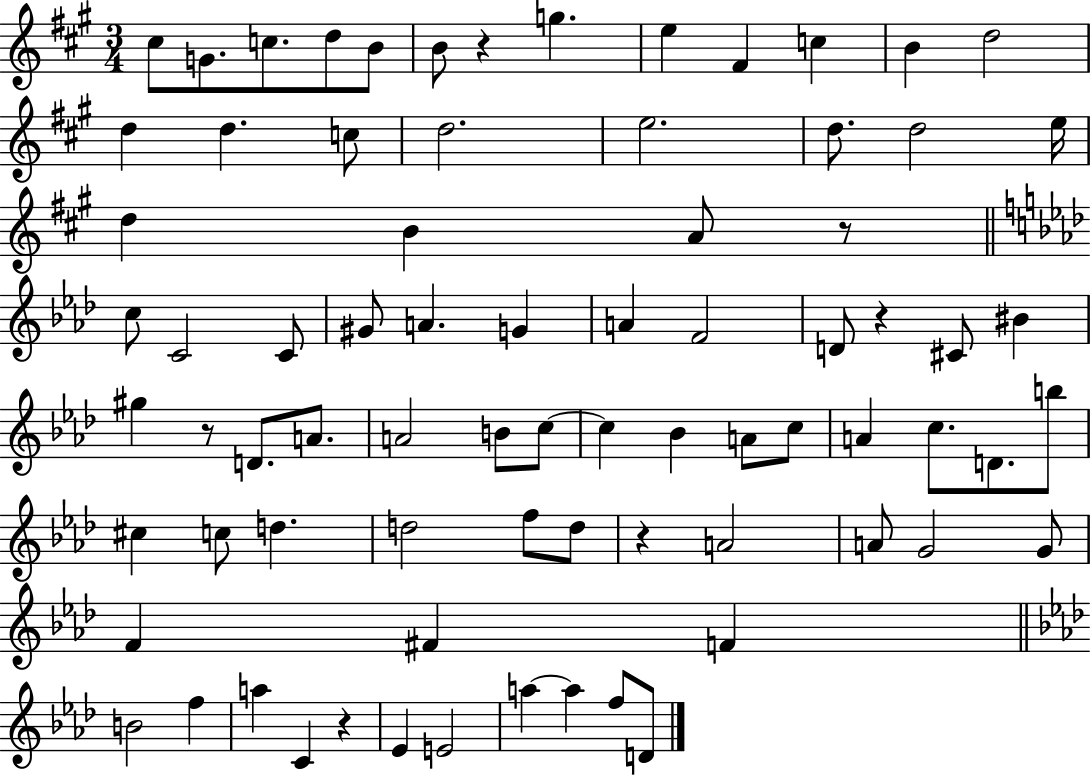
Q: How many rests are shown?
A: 6